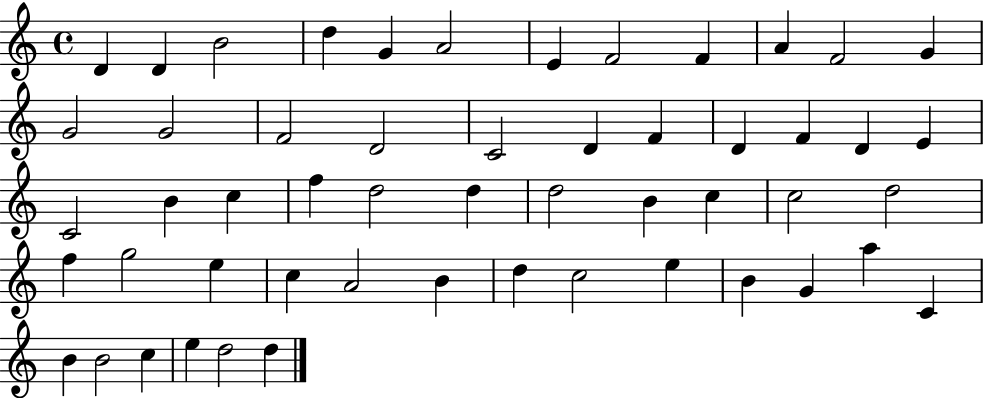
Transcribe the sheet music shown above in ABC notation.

X:1
T:
M:C
L:1/8
K:C
D2 D2 B4 | d2 G2 A4 | E2 F4 F2 | A2 F4 G2 |
G4 G4 | F4 D4 | C4 D2 F2 | D2 F2 D2 E2 |
C4 B2 c2 | f2 d4 d2 | d4 B2 c2 | c4 d4 |
f2 g4 e2 | c2 A4 B2 | d2 c4 e2 | B2 G2 a2 C2 |
B2 B4 c2 | e2 d4 d2 |]